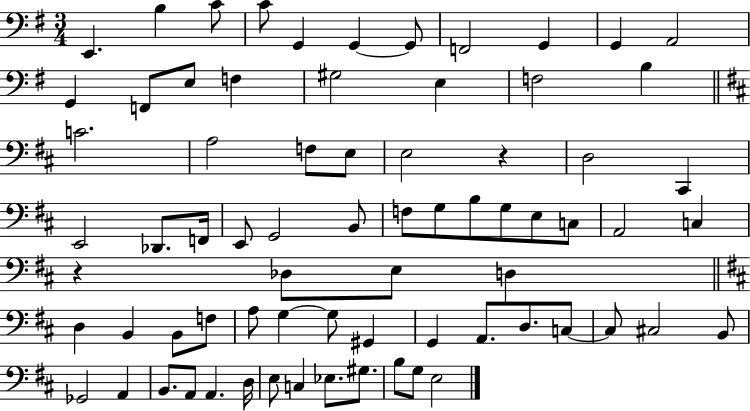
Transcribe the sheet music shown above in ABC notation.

X:1
T:
M:3/4
L:1/8
K:G clef=bass
E,,3 B,2 C | C G,,2 G,,2- G,, | =F,,4 G,,2 | G,,2 A,,4 |
G,,2 =F,, E, =F,2 | ^G,4 E,2 | =F,4 B,2 ||
K:D clef=bass
=C6 | A,4 =F, E, | E,4 z2 | D,4 C,,2 |
E,,4 _D,,3/2 =F,,/2 | E,, G,,4 B,, | =F, G, B, G, E, =C, | A,,4 =C,2 |
z2 _D, E, =D,2 ||
K:D clef=bass
D,2 B,,2 B,, =F, | A, G,2- G, ^G,,2 | G,,2 A,,3/2 D,3/2 =C,- | =C, ^C,4 B,, |
_G,,4 A,,2 | B,,3/2 A,, A,,3 D,/2 | E, =C,2 _E,3/2 ^G,3/2 | B, G, E,4 |]